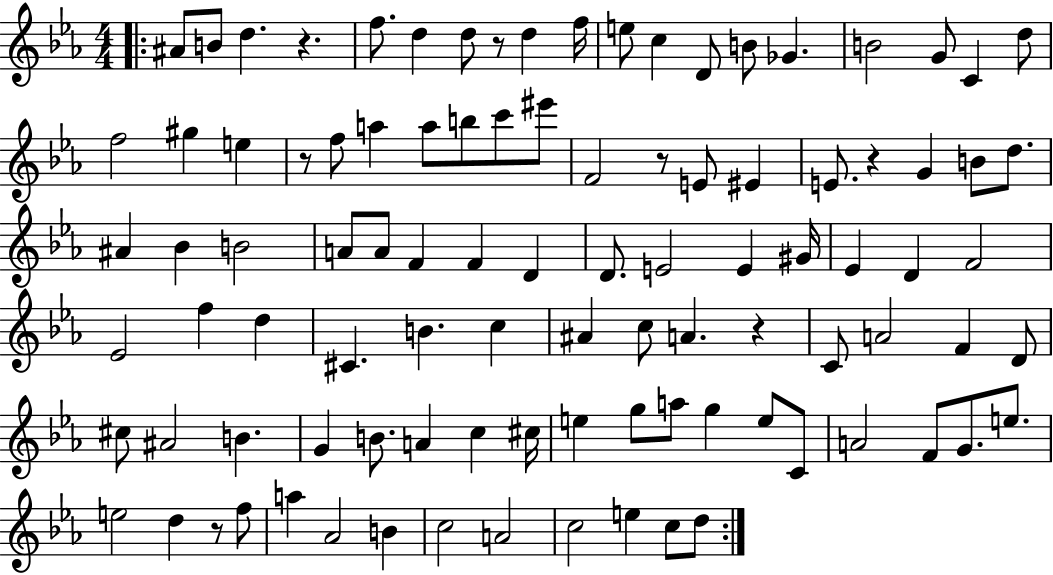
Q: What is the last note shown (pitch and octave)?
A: D5